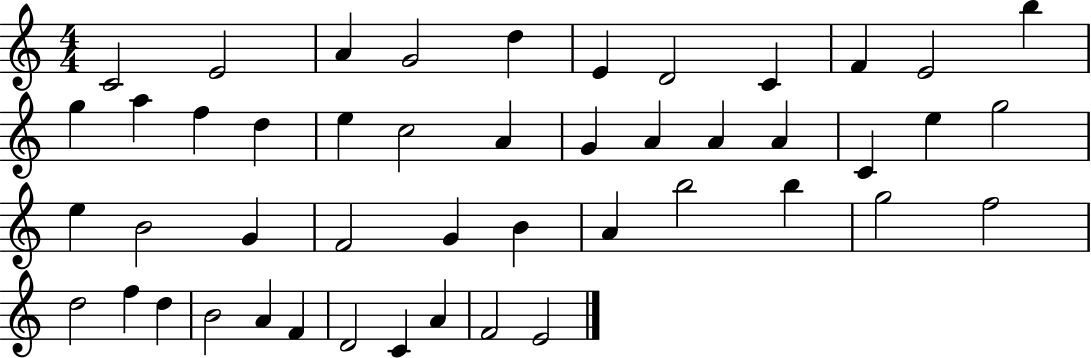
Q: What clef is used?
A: treble